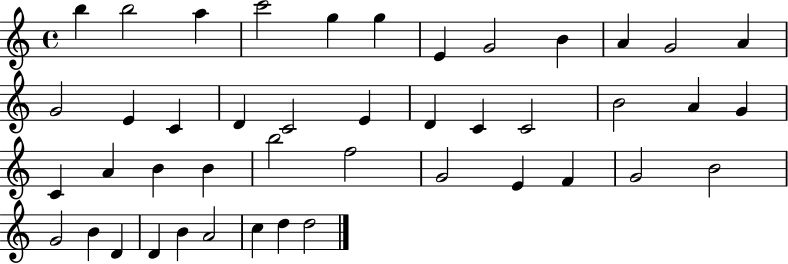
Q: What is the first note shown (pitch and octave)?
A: B5